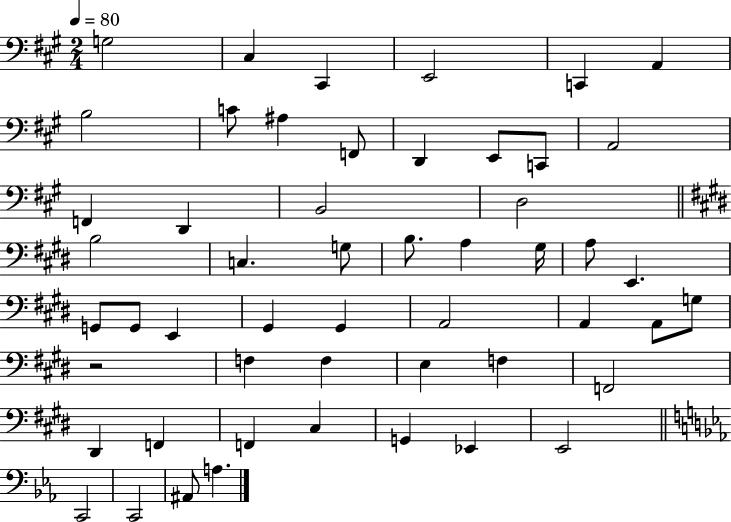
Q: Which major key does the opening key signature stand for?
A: A major